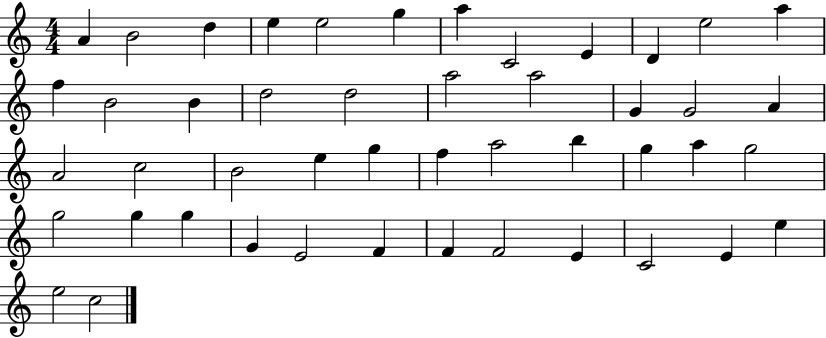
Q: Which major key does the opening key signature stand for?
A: C major